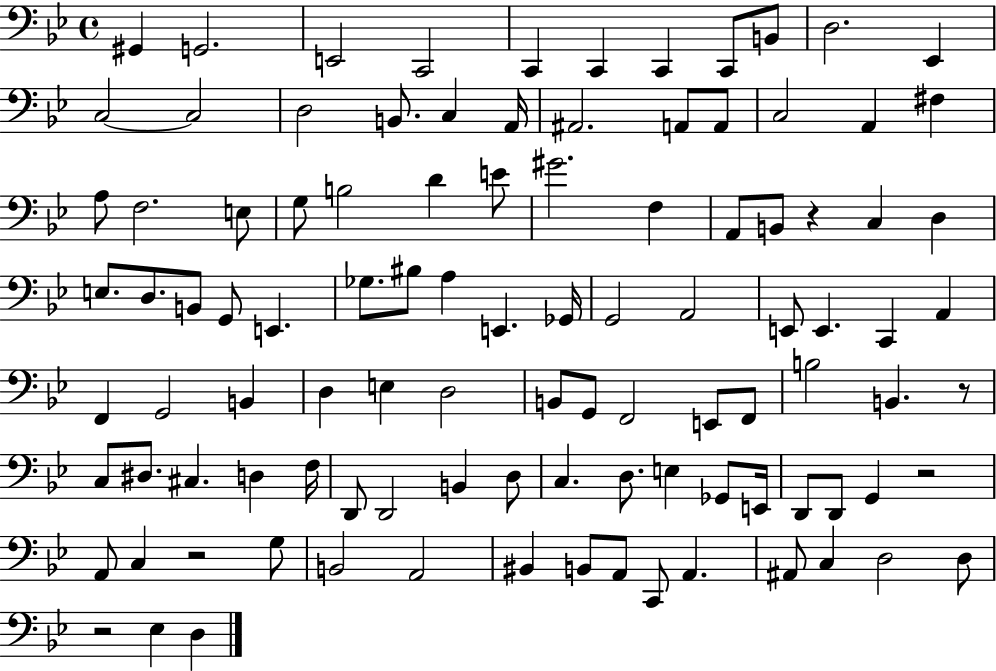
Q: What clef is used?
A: bass